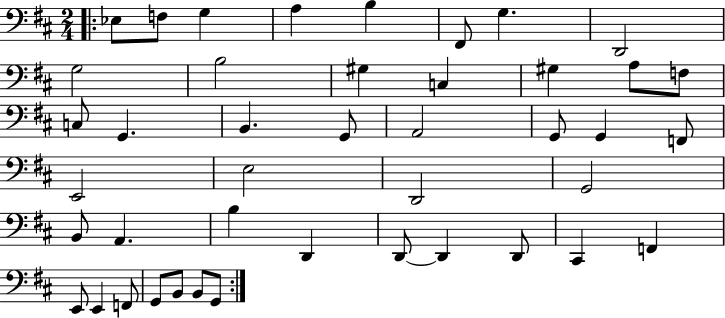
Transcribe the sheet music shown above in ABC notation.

X:1
T:
M:2/4
L:1/8
K:D clef=bass
|: _E, =F, G,2 | A,2 B,2 | F,, G,3 | D,,4 |
G,4 | B,4 | ^G,2 =C,2 | ^G,2 A, =F, |
=C, G,,3 | B,,3 G,, | A,,4 | G,, G,,2 =F,, |
E,,4 | E,4 | D,,4 | G,,4 |
B,, A,,3 | B,2 D,,2 | D,,- D,,2 D,, | C,,2 =F,,2 |
E,, E,,2 =F,, | G,, B,, B,, G,, :|